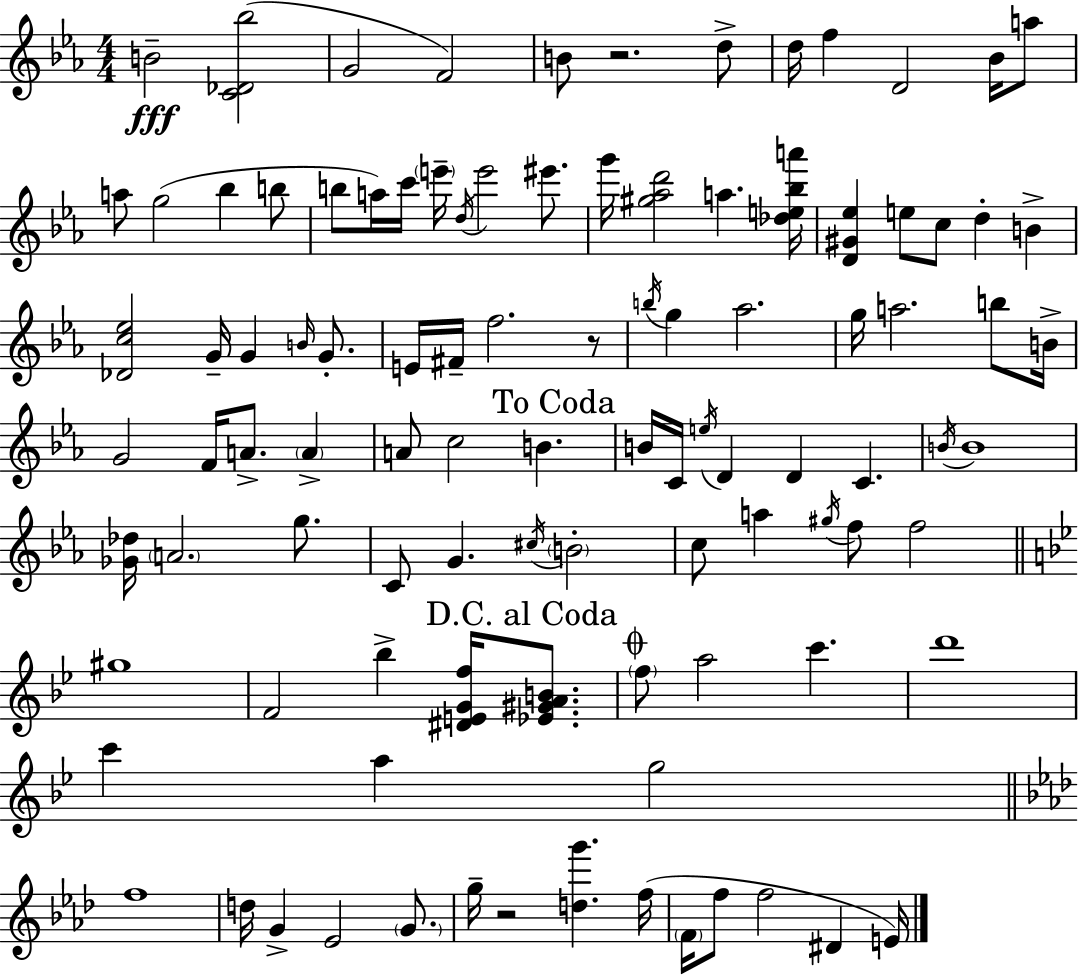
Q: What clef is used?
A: treble